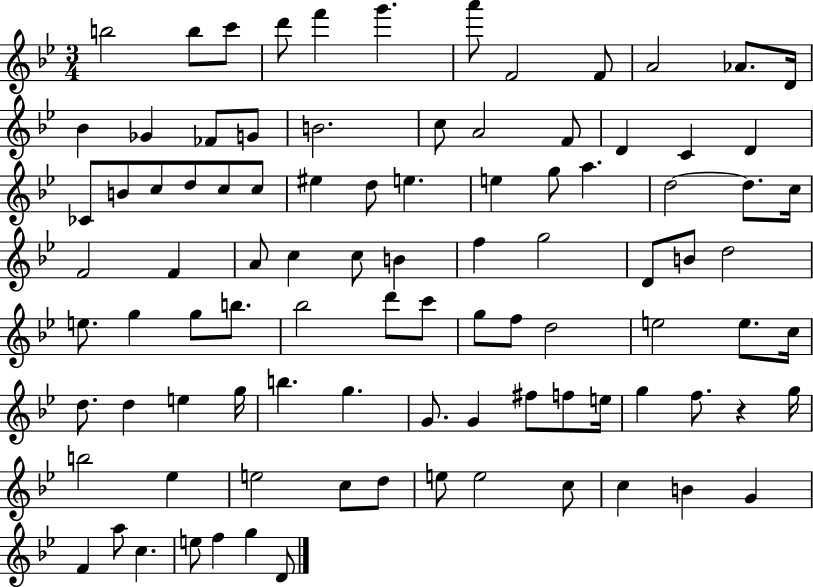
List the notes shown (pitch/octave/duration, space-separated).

B5/h B5/e C6/e D6/e F6/q G6/q. A6/e F4/h F4/e A4/h Ab4/e. D4/s Bb4/q Gb4/q Fb4/e G4/e B4/h. C5/e A4/h F4/e D4/q C4/q D4/q Cb4/e B4/e C5/e D5/e C5/e C5/e E#5/q D5/e E5/q. E5/q G5/e A5/q. D5/h D5/e. C5/s F4/h F4/q A4/e C5/q C5/e B4/q F5/q G5/h D4/e B4/e D5/h E5/e. G5/q G5/e B5/e. Bb5/h D6/e C6/e G5/e F5/e D5/h E5/h E5/e. C5/s D5/e. D5/q E5/q G5/s B5/q. G5/q. G4/e. G4/q F#5/e F5/e E5/s G5/q F5/e. R/q G5/s B5/h Eb5/q E5/h C5/e D5/e E5/e E5/h C5/e C5/q B4/q G4/q F4/q A5/e C5/q. E5/e F5/q G5/q D4/e